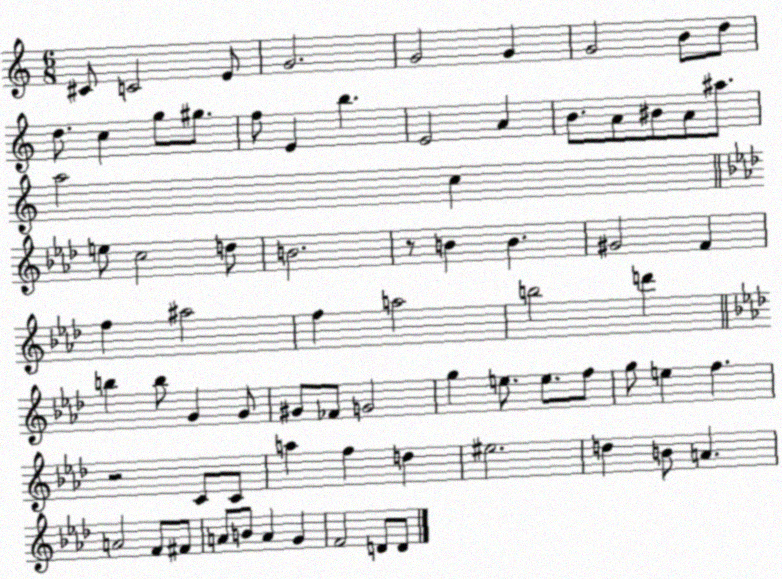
X:1
T:
M:6/8
L:1/8
K:C
^C =C4 E | G6 | G4 G2 | G4 B d |
d3/2 c2 g ^g3/2 | f E2 b3 | E4 A2 | B3/2 A ^B A ^a3/2 |
a4 c2 ||
K:Ab
=e c4 =d | =B6 | z =B2 =B3 | ^G4 F2 |
f2 ^a4 | f2 =a4 | =b4 =d'2 ||
K:Fm
=b2 =b G2 G | ^G _F =G4 | g2 =e3/2 =e3/2 f | g =e2 f3 |
z4 C C | =a2 f2 =d2 | ^e6 | =d2 =B =A3 |
=A4 F ^F | =A =B =A2 G2 | F4 =D =D |]